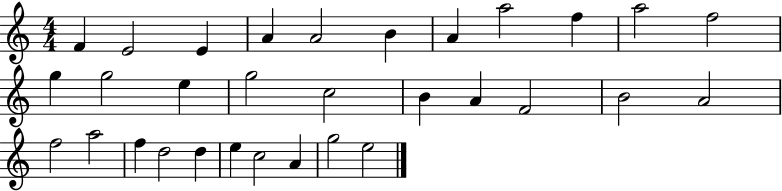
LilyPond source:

{
  \clef treble
  \numericTimeSignature
  \time 4/4
  \key c \major
  f'4 e'2 e'4 | a'4 a'2 b'4 | a'4 a''2 f''4 | a''2 f''2 | \break g''4 g''2 e''4 | g''2 c''2 | b'4 a'4 f'2 | b'2 a'2 | \break f''2 a''2 | f''4 d''2 d''4 | e''4 c''2 a'4 | g''2 e''2 | \break \bar "|."
}